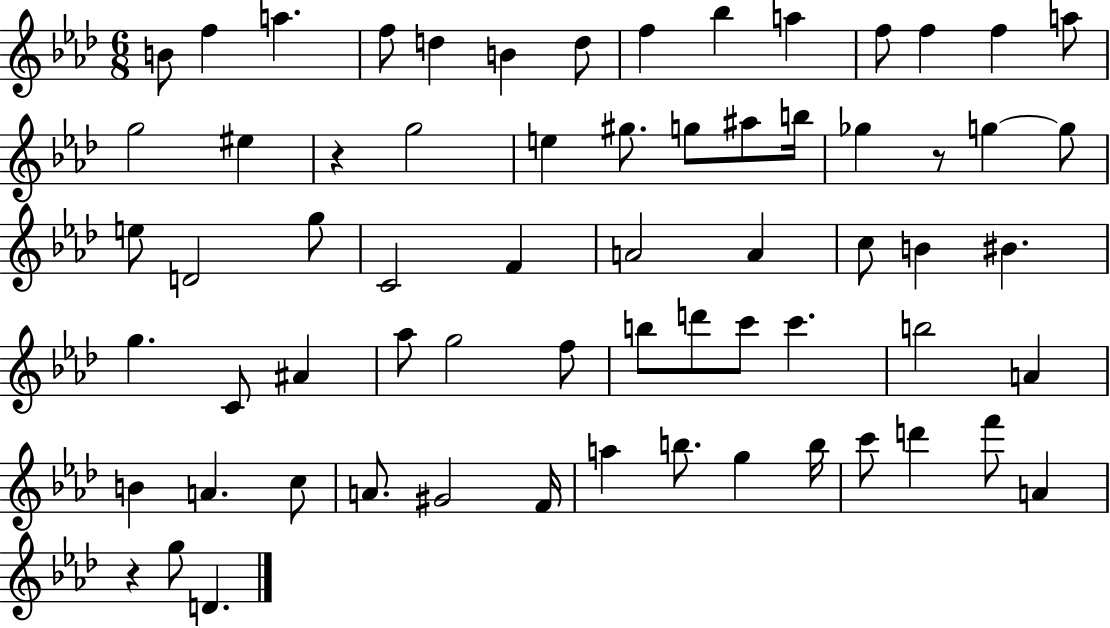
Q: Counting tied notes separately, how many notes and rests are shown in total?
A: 66